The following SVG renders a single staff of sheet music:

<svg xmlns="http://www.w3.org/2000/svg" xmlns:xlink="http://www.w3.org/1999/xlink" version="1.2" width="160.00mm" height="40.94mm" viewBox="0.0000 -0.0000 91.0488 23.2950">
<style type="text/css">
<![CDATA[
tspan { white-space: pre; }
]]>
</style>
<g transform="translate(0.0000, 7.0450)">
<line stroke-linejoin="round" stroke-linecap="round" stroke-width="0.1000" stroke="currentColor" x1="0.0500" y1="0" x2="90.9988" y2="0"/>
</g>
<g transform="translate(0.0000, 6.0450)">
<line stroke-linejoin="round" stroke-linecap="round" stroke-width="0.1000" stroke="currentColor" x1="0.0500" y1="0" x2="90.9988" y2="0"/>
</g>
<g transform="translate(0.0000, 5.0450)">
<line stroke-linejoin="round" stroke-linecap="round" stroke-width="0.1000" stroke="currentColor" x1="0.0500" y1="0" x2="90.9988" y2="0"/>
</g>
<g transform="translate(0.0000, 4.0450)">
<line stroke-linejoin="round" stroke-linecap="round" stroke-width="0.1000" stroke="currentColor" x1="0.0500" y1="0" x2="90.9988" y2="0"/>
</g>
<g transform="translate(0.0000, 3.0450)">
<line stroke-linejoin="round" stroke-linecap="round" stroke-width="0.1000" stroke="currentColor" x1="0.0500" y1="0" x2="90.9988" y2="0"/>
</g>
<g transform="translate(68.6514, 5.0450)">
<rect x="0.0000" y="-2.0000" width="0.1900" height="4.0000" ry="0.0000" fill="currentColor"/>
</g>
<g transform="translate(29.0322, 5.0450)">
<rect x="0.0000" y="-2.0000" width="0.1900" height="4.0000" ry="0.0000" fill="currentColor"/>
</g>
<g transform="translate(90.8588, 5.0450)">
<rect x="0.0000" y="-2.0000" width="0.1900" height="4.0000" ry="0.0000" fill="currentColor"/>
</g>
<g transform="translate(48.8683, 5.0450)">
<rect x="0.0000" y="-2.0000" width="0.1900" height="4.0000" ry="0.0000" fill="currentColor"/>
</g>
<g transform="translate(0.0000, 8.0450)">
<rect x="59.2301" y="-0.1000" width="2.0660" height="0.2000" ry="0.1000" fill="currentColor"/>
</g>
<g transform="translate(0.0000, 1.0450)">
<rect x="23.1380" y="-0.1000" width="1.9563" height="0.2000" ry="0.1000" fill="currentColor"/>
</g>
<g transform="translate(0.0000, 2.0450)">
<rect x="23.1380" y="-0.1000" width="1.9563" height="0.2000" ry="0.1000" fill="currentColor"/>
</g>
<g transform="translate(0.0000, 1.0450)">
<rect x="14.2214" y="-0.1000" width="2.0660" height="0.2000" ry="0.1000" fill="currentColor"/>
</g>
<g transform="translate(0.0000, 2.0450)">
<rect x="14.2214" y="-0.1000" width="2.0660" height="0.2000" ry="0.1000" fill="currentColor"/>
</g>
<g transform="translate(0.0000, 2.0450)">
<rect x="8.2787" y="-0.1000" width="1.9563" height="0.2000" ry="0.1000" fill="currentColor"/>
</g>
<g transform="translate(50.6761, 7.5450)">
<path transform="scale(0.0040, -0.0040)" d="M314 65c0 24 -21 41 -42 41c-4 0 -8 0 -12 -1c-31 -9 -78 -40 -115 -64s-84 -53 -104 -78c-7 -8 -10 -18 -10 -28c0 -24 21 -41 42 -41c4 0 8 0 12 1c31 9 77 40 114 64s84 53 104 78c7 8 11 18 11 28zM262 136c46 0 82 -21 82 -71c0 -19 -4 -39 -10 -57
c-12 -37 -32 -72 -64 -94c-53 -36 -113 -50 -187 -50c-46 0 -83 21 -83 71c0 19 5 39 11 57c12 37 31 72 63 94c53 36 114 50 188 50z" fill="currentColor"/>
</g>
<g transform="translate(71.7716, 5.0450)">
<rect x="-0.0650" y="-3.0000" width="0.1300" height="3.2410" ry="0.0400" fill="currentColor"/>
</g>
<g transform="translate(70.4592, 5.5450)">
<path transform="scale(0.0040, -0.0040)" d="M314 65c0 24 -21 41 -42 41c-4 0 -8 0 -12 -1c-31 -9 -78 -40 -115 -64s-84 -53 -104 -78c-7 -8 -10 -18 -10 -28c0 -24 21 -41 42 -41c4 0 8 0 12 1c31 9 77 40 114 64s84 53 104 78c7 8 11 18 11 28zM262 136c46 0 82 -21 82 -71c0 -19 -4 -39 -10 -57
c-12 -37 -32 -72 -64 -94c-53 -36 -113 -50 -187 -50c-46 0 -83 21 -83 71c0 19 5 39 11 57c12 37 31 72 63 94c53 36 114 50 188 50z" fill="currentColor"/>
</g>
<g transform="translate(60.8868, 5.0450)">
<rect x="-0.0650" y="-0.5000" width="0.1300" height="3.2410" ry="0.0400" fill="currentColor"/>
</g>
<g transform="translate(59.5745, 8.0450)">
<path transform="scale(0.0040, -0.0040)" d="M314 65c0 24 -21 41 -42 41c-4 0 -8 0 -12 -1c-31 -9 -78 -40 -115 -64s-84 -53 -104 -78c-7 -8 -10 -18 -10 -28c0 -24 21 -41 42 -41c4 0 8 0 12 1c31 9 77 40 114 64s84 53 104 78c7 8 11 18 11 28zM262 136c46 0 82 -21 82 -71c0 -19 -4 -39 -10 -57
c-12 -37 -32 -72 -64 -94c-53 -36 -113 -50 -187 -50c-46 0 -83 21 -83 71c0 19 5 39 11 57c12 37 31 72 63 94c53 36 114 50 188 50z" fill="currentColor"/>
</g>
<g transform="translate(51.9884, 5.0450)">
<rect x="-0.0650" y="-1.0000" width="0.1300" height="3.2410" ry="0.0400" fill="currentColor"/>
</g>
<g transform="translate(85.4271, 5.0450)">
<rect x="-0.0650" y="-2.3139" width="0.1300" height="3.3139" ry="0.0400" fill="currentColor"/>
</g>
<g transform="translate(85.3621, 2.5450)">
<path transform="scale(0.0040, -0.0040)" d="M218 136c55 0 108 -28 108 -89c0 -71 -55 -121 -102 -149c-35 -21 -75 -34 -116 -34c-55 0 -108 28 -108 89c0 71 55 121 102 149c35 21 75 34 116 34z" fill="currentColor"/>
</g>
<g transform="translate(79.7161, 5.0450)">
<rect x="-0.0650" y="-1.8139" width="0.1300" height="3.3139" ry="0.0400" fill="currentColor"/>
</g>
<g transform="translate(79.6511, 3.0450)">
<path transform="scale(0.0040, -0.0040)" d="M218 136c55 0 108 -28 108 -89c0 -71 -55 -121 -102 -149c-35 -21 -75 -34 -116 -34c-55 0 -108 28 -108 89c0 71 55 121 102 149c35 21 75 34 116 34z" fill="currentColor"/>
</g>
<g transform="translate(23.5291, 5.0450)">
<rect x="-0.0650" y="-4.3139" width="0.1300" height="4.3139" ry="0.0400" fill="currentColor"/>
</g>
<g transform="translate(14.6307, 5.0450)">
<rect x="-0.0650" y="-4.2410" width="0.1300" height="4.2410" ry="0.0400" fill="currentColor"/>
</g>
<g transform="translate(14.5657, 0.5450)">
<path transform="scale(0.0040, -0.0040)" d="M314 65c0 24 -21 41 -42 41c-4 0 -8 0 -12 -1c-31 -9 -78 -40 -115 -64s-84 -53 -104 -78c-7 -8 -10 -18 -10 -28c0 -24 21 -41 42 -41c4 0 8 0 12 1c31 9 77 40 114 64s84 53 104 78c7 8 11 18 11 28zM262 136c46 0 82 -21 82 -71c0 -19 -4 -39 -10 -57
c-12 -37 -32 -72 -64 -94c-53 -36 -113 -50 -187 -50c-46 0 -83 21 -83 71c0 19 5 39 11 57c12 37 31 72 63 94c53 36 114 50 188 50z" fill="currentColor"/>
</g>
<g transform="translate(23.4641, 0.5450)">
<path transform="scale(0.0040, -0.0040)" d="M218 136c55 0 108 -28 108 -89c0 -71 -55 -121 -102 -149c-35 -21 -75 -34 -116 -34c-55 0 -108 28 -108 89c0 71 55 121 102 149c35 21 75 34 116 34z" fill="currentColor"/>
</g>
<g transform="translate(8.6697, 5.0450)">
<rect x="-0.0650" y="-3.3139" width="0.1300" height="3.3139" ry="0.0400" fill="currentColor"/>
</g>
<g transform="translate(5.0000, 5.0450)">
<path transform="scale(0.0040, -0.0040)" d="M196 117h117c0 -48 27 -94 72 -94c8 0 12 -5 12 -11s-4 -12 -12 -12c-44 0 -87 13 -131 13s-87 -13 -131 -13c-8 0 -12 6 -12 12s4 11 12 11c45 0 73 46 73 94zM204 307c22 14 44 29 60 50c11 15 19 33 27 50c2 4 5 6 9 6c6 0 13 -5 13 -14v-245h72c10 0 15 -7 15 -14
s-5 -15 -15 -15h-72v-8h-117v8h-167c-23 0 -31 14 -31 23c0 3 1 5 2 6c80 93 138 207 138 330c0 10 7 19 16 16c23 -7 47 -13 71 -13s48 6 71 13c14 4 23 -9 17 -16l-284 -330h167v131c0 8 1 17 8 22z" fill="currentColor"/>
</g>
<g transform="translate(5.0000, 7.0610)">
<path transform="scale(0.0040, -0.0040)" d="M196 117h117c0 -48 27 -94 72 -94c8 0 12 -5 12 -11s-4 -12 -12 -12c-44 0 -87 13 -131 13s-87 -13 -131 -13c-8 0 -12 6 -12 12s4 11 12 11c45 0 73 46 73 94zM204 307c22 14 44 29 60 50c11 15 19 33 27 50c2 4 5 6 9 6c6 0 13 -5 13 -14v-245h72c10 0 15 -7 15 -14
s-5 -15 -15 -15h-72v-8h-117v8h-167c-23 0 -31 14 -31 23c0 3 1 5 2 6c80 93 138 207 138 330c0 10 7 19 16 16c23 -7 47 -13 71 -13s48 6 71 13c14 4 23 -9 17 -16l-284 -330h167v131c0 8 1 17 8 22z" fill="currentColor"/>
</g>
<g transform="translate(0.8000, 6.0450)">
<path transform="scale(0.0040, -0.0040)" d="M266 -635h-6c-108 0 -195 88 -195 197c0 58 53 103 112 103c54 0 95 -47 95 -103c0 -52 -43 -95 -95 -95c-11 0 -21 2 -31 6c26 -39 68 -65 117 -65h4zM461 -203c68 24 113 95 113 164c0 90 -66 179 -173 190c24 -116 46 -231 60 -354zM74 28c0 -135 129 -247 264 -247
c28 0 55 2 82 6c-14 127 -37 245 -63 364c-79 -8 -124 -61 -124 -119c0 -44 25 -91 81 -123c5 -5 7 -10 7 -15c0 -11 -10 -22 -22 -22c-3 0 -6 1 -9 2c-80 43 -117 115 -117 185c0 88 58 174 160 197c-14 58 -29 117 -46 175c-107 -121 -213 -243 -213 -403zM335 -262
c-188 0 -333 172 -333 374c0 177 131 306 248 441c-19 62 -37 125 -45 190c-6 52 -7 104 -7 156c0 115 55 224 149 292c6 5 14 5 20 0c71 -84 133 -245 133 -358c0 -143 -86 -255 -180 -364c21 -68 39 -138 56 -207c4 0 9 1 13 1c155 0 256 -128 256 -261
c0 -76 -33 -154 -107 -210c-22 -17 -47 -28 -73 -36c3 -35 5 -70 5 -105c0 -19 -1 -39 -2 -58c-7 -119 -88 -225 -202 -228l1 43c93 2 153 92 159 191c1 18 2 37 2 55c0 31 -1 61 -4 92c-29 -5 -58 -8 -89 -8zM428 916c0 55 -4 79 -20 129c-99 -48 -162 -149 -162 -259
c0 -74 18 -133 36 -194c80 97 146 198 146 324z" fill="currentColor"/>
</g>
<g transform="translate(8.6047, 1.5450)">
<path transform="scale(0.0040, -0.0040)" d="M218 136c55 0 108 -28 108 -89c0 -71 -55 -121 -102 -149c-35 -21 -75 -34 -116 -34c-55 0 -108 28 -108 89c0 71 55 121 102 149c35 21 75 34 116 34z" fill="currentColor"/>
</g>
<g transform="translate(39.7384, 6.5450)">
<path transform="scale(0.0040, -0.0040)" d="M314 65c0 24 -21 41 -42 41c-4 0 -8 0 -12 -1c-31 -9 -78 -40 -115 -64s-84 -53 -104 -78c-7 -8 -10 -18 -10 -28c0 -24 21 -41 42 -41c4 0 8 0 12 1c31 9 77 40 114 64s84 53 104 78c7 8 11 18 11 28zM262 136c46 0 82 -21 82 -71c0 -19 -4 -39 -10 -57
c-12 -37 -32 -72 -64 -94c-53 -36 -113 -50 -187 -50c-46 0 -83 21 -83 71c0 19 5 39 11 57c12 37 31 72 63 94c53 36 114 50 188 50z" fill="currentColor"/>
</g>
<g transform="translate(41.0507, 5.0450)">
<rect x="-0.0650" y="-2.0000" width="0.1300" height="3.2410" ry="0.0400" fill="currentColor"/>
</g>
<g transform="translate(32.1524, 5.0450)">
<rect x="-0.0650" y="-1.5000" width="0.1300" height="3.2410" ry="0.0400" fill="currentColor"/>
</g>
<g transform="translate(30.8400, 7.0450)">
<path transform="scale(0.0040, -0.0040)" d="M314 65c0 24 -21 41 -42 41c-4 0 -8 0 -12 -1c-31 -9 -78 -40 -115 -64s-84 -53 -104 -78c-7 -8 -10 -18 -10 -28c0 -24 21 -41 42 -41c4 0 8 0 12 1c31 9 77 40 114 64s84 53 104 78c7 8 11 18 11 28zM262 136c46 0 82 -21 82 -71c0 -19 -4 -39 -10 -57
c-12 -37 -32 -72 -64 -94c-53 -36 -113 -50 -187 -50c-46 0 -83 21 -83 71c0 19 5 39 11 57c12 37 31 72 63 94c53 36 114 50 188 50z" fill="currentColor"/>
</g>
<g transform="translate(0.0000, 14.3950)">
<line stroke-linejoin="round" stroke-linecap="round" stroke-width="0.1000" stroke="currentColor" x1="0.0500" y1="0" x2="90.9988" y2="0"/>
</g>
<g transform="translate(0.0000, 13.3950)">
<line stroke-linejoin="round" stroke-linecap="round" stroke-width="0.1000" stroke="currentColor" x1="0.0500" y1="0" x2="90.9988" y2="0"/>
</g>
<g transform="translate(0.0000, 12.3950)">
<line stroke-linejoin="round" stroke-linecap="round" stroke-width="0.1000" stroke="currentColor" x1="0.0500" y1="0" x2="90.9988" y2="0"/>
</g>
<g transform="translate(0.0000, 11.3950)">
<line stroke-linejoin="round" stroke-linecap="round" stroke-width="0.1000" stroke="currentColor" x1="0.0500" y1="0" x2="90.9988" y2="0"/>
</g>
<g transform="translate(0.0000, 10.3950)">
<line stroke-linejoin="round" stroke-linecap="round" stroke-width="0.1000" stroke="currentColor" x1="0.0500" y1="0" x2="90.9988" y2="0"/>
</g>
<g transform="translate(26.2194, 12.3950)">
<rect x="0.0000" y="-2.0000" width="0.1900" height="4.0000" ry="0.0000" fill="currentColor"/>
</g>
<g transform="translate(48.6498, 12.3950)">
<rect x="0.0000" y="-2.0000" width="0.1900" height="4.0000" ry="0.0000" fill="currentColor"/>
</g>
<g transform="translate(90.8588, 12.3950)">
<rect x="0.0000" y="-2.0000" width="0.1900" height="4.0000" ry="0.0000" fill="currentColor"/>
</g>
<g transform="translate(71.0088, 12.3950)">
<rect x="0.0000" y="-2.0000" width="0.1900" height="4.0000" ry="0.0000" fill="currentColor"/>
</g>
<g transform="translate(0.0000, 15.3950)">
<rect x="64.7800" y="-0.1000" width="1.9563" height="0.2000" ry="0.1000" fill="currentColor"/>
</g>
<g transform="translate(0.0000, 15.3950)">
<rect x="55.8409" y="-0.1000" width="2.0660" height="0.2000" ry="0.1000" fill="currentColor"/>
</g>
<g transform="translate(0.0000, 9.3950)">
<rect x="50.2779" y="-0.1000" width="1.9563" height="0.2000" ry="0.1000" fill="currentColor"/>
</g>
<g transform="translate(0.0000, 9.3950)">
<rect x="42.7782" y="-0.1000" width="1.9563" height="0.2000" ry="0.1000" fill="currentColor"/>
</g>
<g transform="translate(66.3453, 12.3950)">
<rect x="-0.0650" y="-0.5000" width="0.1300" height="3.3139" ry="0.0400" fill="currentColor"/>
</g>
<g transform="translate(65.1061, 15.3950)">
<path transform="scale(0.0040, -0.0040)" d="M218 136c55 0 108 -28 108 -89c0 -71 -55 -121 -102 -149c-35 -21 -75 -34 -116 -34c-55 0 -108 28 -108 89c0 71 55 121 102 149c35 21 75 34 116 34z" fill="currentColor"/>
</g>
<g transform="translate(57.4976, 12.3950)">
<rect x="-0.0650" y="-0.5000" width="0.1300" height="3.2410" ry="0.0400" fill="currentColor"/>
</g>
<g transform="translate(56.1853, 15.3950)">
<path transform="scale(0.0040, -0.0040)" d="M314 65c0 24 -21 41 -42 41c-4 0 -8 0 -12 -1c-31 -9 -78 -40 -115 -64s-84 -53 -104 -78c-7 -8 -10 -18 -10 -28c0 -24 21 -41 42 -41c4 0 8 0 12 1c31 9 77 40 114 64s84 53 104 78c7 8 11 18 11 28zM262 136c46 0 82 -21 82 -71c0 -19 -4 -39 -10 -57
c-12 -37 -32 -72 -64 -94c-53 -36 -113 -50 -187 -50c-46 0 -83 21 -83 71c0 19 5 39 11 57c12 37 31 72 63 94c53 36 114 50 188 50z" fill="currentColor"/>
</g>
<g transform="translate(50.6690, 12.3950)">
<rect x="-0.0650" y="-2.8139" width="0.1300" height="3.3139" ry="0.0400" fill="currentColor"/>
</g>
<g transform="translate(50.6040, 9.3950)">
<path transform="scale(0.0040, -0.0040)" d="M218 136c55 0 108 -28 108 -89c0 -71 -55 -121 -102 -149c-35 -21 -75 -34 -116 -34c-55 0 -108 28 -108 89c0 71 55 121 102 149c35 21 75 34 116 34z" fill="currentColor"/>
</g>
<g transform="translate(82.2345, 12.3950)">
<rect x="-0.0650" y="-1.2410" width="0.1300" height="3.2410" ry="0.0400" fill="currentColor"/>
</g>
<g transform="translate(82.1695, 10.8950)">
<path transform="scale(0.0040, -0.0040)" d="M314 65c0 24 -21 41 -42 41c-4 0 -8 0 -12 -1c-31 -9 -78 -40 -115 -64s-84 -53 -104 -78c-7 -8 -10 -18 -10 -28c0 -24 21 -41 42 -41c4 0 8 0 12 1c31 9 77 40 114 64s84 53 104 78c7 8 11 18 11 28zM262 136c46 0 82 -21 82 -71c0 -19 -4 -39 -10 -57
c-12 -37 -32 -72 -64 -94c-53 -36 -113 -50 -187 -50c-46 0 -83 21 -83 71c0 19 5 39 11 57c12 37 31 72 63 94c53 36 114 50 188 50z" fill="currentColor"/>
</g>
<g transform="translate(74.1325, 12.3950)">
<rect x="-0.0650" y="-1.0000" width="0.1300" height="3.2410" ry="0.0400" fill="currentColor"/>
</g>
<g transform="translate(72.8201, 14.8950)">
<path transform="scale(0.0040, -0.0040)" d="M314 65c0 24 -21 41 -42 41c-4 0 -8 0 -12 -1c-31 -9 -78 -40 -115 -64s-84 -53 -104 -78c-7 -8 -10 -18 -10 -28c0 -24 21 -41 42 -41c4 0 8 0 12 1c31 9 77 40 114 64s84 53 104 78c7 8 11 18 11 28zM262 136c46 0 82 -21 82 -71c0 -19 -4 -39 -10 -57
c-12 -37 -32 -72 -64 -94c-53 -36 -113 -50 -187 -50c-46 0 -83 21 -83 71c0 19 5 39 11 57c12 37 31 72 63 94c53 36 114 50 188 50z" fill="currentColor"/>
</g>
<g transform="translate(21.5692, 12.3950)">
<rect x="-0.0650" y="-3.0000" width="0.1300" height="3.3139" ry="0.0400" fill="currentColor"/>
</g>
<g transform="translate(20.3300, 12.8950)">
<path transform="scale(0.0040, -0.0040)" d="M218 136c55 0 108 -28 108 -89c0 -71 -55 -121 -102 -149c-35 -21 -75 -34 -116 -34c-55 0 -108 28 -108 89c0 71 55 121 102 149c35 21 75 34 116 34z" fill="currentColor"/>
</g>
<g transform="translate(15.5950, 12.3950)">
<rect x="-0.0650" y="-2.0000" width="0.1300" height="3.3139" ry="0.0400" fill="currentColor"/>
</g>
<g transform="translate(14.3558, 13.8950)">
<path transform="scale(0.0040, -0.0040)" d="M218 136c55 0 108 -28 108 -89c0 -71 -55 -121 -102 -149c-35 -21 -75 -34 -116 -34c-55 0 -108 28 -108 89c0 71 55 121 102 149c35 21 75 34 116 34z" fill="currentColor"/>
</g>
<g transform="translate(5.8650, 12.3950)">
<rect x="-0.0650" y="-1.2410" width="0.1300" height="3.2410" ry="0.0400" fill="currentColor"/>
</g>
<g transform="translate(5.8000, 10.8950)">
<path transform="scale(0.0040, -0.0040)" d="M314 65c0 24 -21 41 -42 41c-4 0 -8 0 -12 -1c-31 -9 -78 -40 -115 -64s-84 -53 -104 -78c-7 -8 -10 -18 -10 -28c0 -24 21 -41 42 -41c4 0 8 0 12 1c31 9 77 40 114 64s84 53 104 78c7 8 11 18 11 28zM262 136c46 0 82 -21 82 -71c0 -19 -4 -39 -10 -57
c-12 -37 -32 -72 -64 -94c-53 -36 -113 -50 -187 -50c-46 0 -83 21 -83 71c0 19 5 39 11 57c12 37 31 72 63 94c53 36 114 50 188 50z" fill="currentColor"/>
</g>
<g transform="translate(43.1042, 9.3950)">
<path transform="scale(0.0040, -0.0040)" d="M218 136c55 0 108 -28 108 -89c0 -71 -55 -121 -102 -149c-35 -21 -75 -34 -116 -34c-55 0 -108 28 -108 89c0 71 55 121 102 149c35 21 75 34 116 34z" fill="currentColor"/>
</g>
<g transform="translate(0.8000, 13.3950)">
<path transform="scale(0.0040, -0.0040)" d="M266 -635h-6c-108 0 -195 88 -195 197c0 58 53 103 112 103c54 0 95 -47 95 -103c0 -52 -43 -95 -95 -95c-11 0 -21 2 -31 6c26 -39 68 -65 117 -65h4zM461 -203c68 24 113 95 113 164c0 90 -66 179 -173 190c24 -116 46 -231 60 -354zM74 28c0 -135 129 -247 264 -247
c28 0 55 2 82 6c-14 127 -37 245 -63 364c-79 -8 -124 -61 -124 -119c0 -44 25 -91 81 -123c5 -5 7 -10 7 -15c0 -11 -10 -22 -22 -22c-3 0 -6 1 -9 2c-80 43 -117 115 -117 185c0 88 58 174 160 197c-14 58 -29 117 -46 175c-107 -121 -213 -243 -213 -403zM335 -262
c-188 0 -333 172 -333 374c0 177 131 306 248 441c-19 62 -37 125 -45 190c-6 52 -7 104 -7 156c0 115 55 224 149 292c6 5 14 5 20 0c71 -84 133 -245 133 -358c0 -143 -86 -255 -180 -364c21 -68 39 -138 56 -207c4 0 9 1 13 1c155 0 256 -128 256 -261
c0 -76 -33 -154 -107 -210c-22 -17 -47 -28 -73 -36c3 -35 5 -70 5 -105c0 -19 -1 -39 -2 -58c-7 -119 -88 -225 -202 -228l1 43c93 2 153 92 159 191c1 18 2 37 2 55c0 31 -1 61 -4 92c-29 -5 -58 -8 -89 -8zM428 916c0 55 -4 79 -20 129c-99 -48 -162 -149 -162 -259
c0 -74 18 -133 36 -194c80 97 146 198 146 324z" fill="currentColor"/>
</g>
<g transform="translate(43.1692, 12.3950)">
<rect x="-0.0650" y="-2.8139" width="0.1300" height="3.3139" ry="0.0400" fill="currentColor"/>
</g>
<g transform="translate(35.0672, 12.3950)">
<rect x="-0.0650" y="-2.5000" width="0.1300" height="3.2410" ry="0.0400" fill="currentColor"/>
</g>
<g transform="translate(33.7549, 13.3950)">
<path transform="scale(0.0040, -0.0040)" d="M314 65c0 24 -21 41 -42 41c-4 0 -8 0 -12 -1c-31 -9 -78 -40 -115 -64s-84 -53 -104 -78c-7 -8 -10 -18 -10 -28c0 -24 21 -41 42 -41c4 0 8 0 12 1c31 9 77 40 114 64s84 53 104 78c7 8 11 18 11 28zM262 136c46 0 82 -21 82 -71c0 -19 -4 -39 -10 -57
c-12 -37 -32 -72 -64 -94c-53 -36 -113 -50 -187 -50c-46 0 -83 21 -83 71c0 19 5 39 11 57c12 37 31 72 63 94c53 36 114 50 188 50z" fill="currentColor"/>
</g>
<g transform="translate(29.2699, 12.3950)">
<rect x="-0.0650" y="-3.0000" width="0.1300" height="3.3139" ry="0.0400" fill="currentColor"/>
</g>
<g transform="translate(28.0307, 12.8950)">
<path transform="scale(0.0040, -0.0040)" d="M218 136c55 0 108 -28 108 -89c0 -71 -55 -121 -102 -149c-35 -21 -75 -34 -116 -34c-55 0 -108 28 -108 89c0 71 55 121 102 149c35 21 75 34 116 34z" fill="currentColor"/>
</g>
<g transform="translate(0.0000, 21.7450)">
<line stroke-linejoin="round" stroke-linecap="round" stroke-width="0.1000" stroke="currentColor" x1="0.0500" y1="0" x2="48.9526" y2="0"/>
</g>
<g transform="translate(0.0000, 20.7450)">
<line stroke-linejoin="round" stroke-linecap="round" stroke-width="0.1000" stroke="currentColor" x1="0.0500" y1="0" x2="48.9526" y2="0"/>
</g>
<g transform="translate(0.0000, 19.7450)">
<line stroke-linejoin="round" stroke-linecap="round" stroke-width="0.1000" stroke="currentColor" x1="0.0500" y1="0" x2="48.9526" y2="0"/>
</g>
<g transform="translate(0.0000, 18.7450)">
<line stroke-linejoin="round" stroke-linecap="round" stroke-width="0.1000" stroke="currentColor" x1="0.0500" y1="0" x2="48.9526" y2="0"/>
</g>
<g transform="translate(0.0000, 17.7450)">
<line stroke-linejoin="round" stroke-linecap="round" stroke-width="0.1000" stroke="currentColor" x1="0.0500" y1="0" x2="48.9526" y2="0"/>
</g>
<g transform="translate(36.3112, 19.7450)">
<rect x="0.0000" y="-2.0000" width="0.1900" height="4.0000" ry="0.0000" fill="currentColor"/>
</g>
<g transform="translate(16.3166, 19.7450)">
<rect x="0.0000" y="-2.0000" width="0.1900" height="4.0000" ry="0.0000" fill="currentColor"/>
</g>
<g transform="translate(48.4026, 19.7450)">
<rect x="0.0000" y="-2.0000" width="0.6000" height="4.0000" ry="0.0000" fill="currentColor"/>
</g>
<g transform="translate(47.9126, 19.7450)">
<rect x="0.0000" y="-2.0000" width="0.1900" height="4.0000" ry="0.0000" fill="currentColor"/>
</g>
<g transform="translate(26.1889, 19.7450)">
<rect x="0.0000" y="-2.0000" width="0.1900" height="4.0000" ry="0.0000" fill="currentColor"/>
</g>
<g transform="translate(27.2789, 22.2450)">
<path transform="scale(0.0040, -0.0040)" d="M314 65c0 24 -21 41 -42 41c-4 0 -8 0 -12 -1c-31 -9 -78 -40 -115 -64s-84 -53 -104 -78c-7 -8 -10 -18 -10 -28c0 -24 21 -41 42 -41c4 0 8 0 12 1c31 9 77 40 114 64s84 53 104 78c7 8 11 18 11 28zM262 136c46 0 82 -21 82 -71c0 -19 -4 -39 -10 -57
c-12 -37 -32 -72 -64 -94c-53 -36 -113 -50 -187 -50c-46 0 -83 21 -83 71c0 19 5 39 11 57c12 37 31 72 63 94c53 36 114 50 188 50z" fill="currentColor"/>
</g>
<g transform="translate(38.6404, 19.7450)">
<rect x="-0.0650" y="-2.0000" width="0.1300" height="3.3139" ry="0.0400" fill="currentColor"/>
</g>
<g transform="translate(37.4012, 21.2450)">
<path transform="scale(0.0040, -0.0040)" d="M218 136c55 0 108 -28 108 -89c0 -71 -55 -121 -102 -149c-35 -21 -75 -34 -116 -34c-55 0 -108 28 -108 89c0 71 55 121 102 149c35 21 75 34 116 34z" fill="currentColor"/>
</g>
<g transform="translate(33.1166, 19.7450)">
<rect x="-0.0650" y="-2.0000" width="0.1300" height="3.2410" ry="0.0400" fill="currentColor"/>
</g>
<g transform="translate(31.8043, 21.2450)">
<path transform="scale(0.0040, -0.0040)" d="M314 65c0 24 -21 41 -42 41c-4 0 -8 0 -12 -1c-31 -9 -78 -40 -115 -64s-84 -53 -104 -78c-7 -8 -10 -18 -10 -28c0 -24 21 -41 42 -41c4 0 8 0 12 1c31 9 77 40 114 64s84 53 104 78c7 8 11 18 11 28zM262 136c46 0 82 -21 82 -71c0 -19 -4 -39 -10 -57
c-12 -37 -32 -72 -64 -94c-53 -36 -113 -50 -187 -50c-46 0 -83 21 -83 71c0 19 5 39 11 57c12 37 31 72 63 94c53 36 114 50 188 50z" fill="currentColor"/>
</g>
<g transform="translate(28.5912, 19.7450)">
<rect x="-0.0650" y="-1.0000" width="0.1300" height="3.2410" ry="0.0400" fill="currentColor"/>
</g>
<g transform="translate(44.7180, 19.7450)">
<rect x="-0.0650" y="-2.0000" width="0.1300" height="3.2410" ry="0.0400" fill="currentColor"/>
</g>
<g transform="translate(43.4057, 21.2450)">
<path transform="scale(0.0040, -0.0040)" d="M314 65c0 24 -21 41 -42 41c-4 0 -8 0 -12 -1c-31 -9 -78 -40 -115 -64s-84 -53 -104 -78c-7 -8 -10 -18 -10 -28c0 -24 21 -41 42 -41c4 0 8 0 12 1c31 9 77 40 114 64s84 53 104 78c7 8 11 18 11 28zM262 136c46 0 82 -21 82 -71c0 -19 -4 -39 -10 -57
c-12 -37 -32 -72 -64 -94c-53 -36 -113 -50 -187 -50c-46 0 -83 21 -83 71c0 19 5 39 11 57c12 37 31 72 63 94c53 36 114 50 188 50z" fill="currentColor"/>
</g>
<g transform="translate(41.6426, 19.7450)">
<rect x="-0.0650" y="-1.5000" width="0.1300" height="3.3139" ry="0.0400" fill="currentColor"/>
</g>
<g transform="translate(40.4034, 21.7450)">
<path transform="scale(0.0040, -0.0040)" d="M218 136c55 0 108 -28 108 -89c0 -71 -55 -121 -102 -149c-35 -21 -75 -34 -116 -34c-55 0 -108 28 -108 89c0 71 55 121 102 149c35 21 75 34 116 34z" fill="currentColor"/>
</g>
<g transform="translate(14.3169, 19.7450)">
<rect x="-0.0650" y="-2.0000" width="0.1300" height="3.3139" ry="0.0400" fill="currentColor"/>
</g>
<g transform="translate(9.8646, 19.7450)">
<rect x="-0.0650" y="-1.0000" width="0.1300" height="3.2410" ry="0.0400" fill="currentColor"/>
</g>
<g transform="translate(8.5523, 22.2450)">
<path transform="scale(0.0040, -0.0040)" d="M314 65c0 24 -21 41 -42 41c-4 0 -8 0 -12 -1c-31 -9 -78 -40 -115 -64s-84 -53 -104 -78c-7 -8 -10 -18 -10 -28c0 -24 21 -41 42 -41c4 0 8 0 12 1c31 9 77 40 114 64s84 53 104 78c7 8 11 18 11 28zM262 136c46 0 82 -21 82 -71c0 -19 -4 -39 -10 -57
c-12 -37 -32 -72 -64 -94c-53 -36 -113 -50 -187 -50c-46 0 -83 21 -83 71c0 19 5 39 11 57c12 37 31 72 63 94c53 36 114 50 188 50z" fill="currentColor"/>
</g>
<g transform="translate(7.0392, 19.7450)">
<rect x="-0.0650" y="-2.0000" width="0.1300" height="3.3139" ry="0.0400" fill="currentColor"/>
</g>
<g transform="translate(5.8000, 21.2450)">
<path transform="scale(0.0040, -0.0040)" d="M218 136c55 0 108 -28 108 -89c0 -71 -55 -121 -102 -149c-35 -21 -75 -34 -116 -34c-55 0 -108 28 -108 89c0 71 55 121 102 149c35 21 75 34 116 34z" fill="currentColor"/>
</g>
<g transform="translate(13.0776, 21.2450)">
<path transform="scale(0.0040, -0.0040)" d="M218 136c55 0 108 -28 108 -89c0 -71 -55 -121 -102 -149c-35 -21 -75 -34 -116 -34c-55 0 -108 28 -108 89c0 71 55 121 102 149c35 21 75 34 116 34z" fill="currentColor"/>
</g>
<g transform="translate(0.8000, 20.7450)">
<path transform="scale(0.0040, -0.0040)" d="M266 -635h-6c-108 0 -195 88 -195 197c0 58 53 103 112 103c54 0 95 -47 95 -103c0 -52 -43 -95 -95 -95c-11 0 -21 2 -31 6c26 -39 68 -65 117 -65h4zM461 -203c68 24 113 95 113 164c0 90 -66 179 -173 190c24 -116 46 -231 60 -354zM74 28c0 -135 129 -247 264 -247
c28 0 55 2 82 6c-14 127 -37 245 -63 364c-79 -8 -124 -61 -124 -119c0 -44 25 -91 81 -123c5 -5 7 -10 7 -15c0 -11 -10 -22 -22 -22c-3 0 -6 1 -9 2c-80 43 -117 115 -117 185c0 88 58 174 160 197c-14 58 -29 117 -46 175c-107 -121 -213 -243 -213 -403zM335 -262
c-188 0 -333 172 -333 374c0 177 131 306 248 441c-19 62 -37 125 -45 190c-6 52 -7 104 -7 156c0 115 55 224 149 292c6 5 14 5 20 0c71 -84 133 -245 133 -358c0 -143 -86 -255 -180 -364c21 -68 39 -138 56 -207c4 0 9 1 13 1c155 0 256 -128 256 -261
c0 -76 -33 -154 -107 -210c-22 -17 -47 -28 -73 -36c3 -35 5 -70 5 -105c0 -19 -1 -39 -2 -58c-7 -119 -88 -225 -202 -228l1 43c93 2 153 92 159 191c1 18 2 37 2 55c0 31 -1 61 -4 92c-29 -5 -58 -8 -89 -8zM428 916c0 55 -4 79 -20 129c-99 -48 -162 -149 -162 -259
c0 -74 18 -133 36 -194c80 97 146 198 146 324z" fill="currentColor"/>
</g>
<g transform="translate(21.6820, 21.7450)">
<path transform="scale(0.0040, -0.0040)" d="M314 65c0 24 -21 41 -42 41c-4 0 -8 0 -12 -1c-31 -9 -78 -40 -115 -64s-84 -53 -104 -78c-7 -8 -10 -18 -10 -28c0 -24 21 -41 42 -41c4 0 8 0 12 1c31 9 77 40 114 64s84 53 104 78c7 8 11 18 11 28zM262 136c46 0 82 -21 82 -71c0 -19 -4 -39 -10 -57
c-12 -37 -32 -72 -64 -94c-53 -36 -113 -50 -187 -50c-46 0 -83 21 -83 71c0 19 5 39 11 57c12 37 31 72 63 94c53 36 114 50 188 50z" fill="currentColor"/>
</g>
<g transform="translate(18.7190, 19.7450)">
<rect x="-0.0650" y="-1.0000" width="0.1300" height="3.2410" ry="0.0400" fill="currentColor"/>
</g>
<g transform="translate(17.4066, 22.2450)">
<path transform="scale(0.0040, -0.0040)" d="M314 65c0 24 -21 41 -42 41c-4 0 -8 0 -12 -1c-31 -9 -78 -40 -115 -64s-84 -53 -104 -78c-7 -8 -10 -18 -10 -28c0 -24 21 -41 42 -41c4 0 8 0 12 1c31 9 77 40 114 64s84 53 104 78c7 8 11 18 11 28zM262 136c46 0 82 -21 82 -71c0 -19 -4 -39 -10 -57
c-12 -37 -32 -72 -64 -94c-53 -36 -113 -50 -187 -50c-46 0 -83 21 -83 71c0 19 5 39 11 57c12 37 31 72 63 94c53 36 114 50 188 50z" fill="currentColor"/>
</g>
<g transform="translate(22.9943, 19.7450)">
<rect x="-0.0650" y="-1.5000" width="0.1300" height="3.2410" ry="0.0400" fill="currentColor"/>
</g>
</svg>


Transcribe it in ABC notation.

X:1
T:
M:4/4
L:1/8
K:C
b2 d'4 d'2 | E4 F4 | D4 C4 | A4 f2 g2 |
e4 F2 A2 | A2 G4 a2 | a2 C4 C2 | D4 e4 |
F2 D4 F2 | D4 E4 | D4 F4 | F2 E2 F4 |]